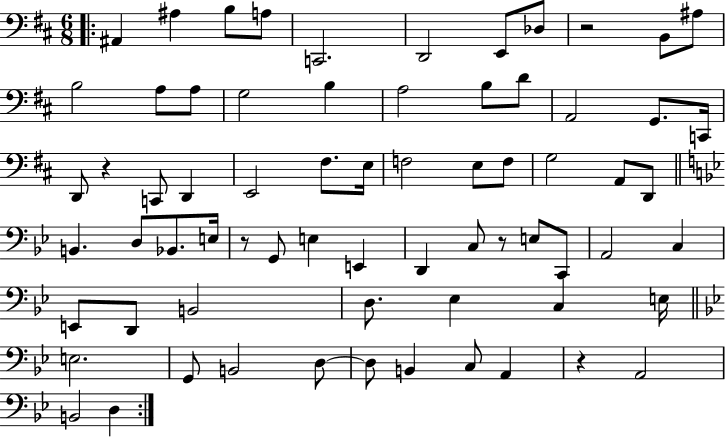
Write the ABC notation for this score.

X:1
T:
M:6/8
L:1/8
K:D clef=bass
|: ^A,,2 ^A,2 B, =A, | =C,,6 | D,,4 E,, _D, | z4 B,, ^A, |
B,4 A, A, | G,4 B,2 | A,4 B, D | A,,4 G,,3/2 =C,,/2 |
D,, z2 =C,, D,,2 | E,,4 F,3/2 E,/2 | =F,4 E, =F, | G,4 A,, D,, ||
K:Bb clef=bass
=B,,3 D, _B,,3/2 =E,/2 | z G,, =E,2 =E,,2 | D,,2 C, z =E, C,, | A,,4 C,2 |
=E,, D,, =B,,4 | D,3/2 E,2 C,2 =E,/2 ||
K:Bb clef=bass
=E,6 | G,, =B,,4 D,- | D, =B,,2 C, A,,2 | z2 A,,4 |
=B,,4 D,2 :|